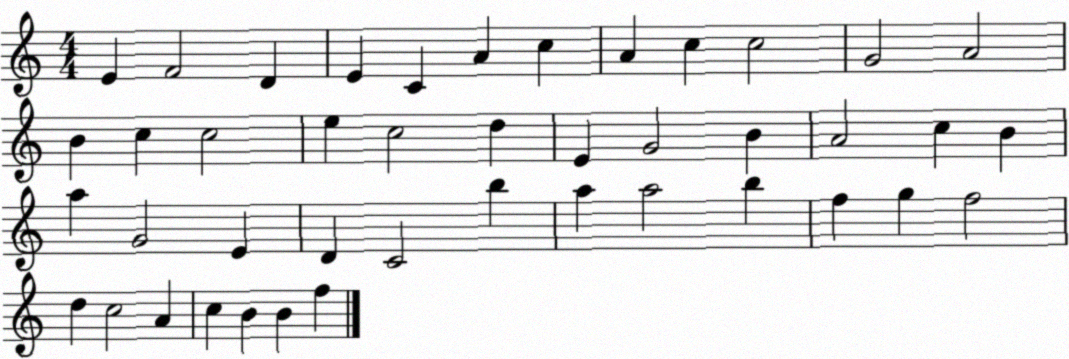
X:1
T:
M:4/4
L:1/8
K:C
E2 F4 D2 | E2 C2 A2 c2 | A2 c2 c4 | G4 A4 |
B2 c2 c4 | e2 c4 d2 | E2 G4 B2 | A4 c2 B2 |
a2 G4 E2 | D2 C4 b2 | a2 a4 b2 | f2 g2 f4 |
d2 c4 A2 | c2 B2 B2 f2 |]